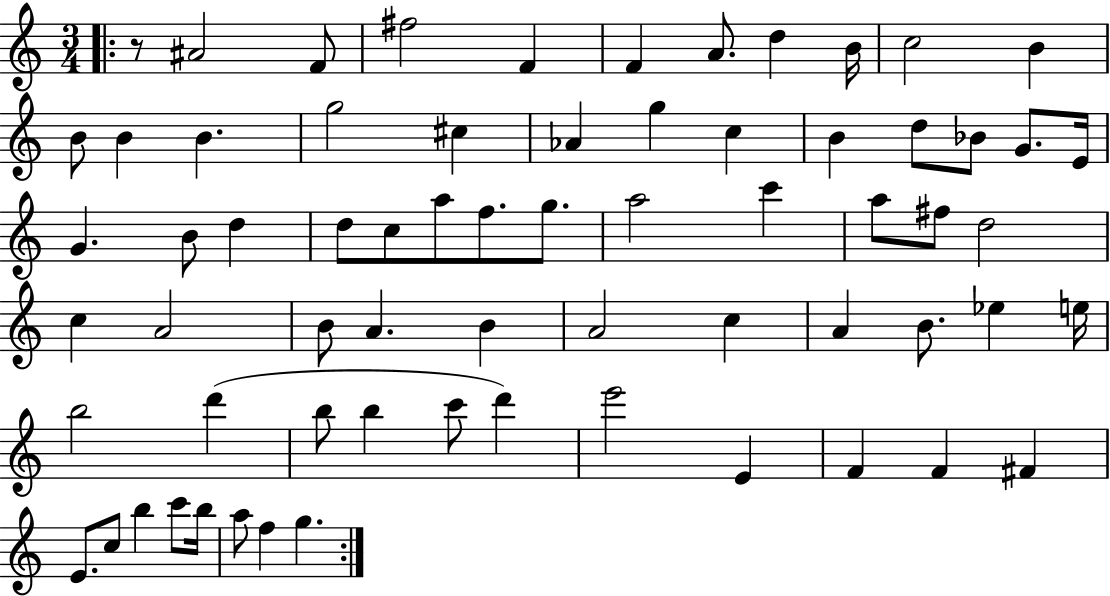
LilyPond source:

{
  \clef treble
  \numericTimeSignature
  \time 3/4
  \key c \major
  \repeat volta 2 { \bar ".|:" r8 ais'2 f'8 | fis''2 f'4 | f'4 a'8. d''4 b'16 | c''2 b'4 | \break b'8 b'4 b'4. | g''2 cis''4 | aes'4 g''4 c''4 | b'4 d''8 bes'8 g'8. e'16 | \break g'4. b'8 d''4 | d''8 c''8 a''8 f''8. g''8. | a''2 c'''4 | a''8 fis''8 d''2 | \break c''4 a'2 | b'8 a'4. b'4 | a'2 c''4 | a'4 b'8. ees''4 e''16 | \break b''2 d'''4( | b''8 b''4 c'''8 d'''4) | e'''2 e'4 | f'4 f'4 fis'4 | \break e'8. c''8 b''4 c'''8 b''16 | a''8 f''4 g''4. | }
}